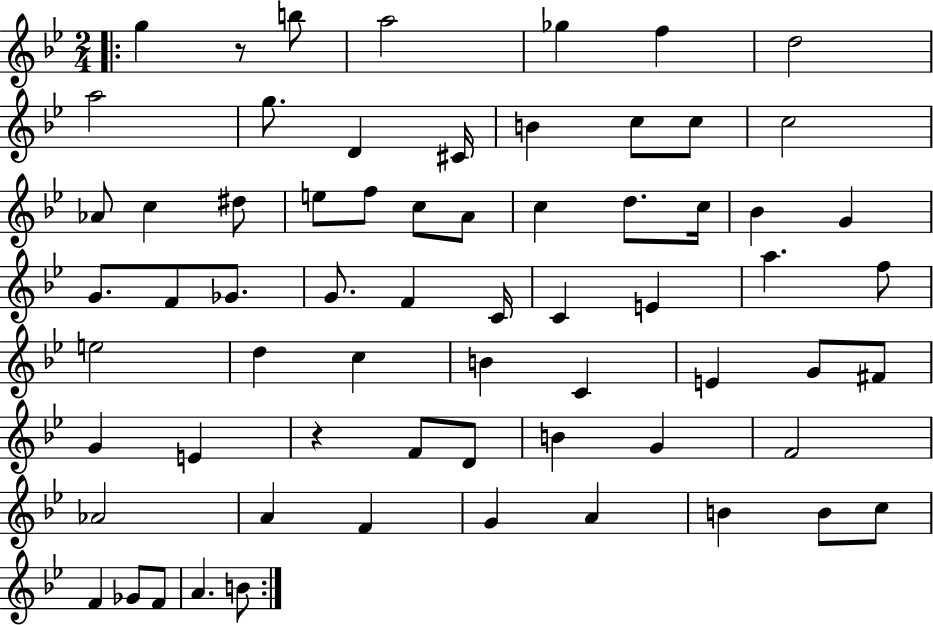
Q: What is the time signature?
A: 2/4